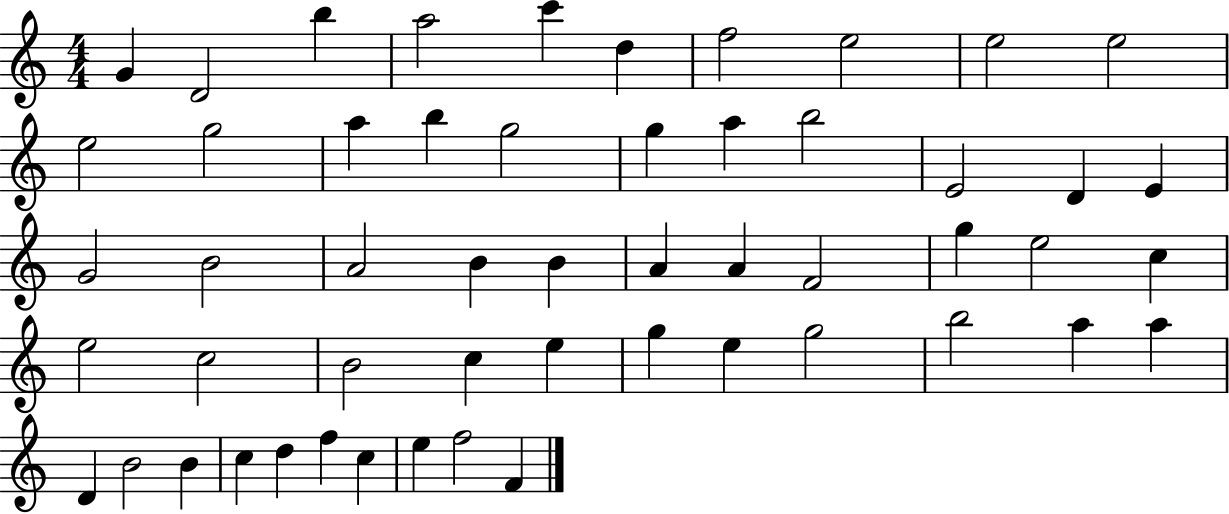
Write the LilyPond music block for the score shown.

{
  \clef treble
  \numericTimeSignature
  \time 4/4
  \key c \major
  g'4 d'2 b''4 | a''2 c'''4 d''4 | f''2 e''2 | e''2 e''2 | \break e''2 g''2 | a''4 b''4 g''2 | g''4 a''4 b''2 | e'2 d'4 e'4 | \break g'2 b'2 | a'2 b'4 b'4 | a'4 a'4 f'2 | g''4 e''2 c''4 | \break e''2 c''2 | b'2 c''4 e''4 | g''4 e''4 g''2 | b''2 a''4 a''4 | \break d'4 b'2 b'4 | c''4 d''4 f''4 c''4 | e''4 f''2 f'4 | \bar "|."
}